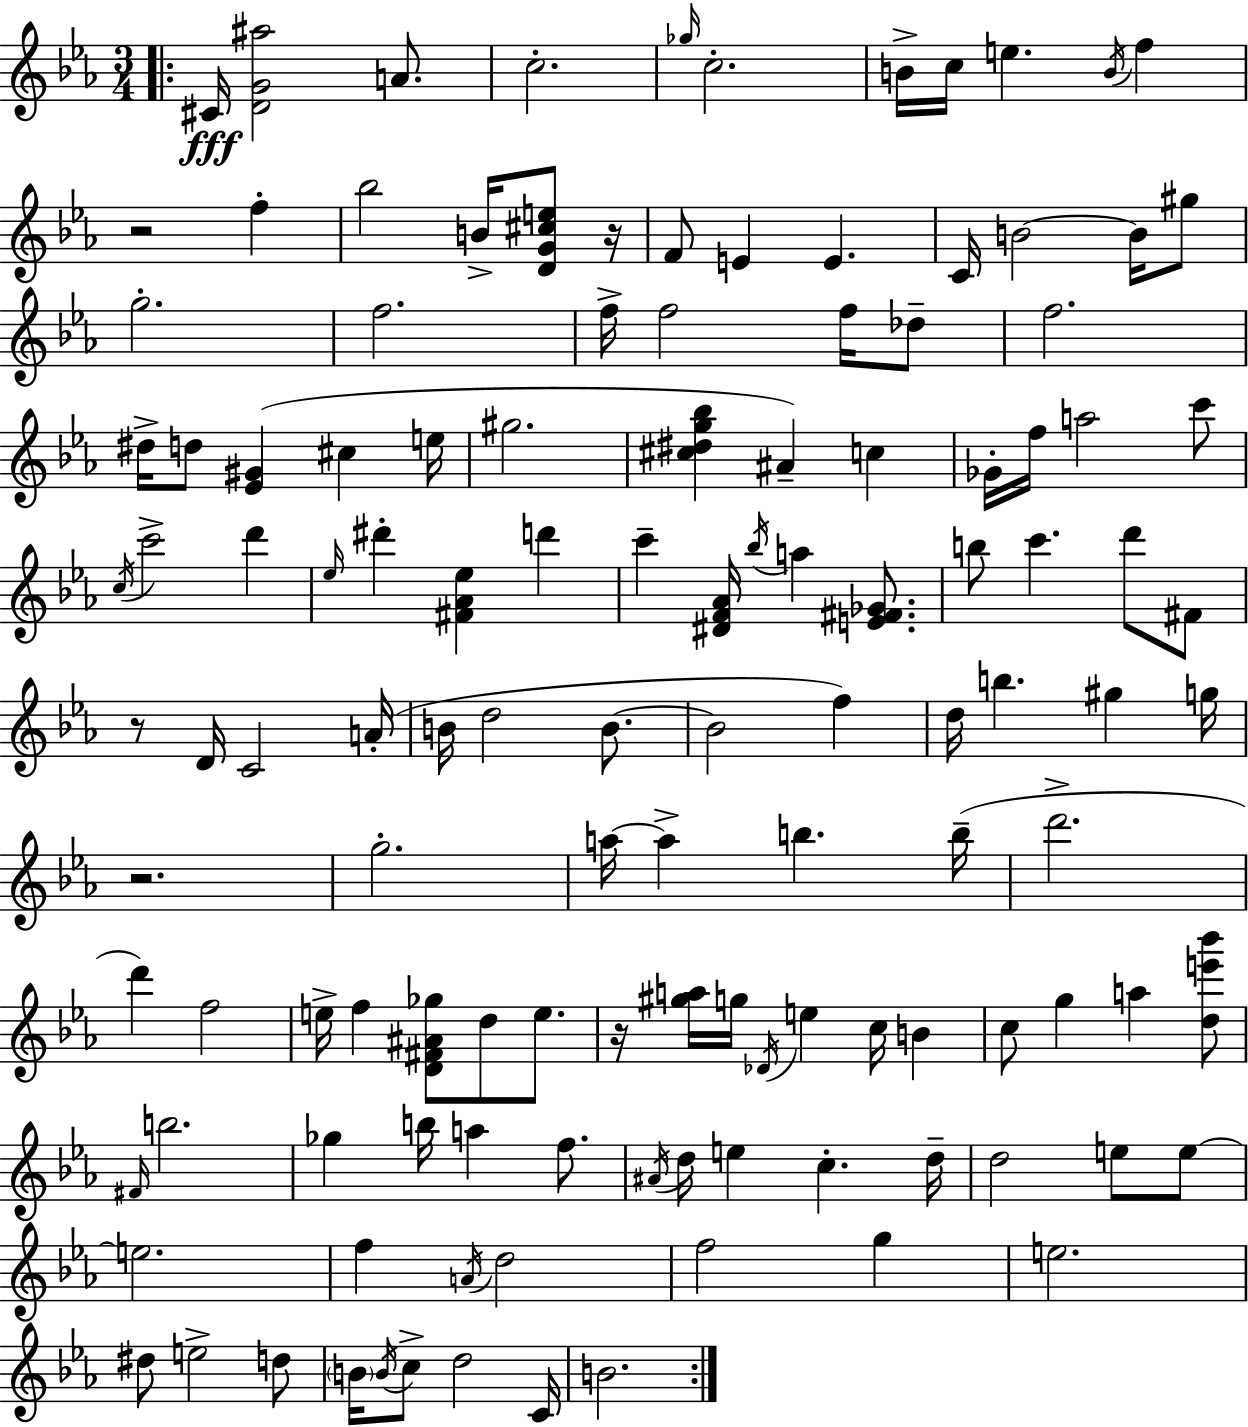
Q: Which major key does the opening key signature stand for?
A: Eb major